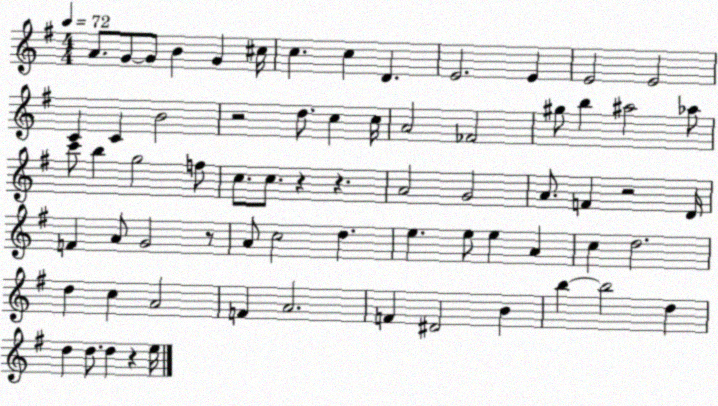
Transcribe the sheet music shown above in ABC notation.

X:1
T:
M:4/4
L:1/8
Q:1/4=72
K:G
A3/2 G- G B2 G2 ^c/2 | c3 c2 D3 | E6 E2 | E4 E4 |
C2 C2 B4 | z4 d3/2 c2 c/2 | A4 _F4 | ^g b2 ^a4 _a |
c' b2 g4 =f | c3/2 c3/2 z2 z3 | A4 G4 | A3/2 =F2 z4 D/2 |
=F2 A G4 z | A c4 d3 | e3 e e2 A2 | c2 d6 |
d2 c2 A4 | =F2 A6 | =F2 ^D4 B2 | b2- b4 d2 |
d2 d3/2 d2 z2 e/2 |]